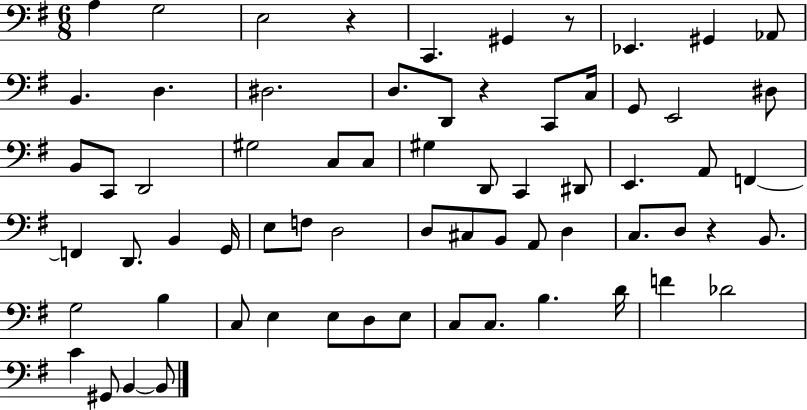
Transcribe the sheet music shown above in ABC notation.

X:1
T:
M:6/8
L:1/8
K:G clef=bass
A,2 G,4 | E,4 z2 | C,,3 ^G,,2 z | _E,,3 ^G,,2 _A,, |
B,,3 D,3 | ^D,6 | D,3/2 D,, z2 C,, C,/2 | G,, E,,4 ^D, |
B,, C,, D,,4 | ^G,4 C, C, | ^G,2 D,, C,,2 ^D,, | E,,3 A,, =F,,2- |
=F,,2 D,,3/2 B,,2 G,,/2 | E, =F, D,4 | D, ^C, B,, A,, D,2 | C,3/2 D, z2 B,,3/2 |
G,4 B,2 | C, E,2 E, D, E, | C, C,3/2 B,3 D/2 | =F2 _D4 |
C2 ^G,, B,,2- B,, |]